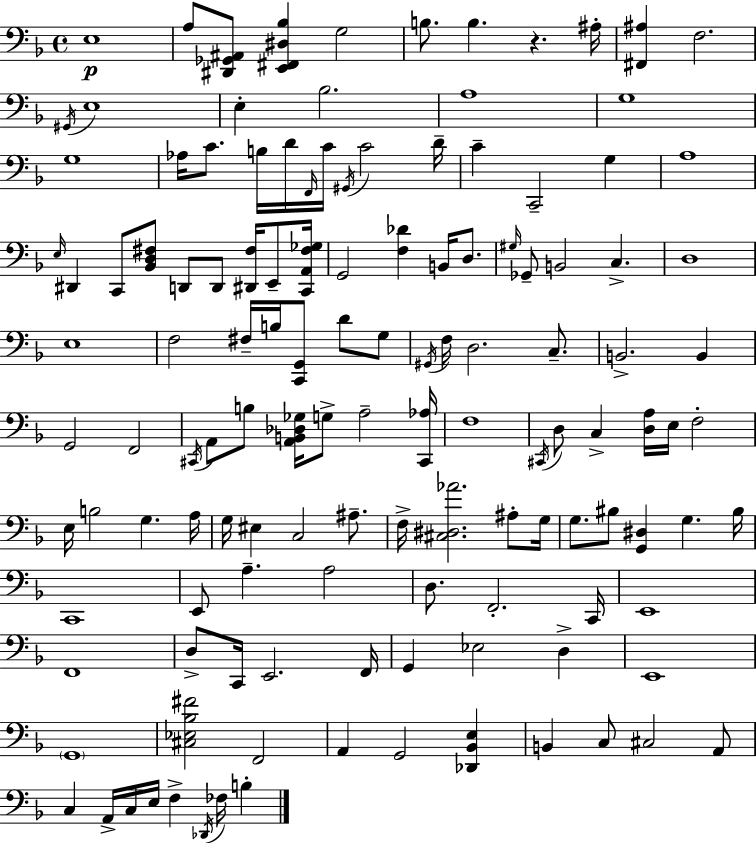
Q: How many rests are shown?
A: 1